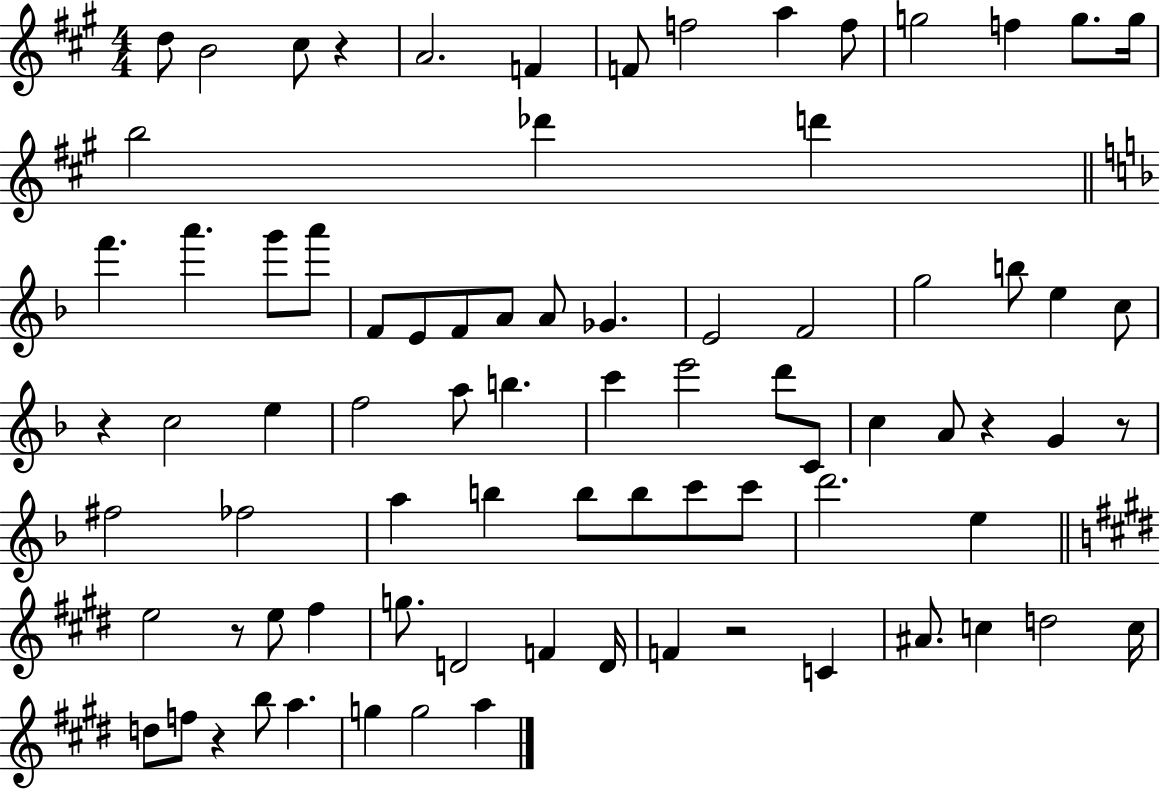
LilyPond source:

{
  \clef treble
  \numericTimeSignature
  \time 4/4
  \key a \major
  d''8 b'2 cis''8 r4 | a'2. f'4 | f'8 f''2 a''4 f''8 | g''2 f''4 g''8. g''16 | \break b''2 des'''4 d'''4 | \bar "||" \break \key d \minor f'''4. a'''4. g'''8 a'''8 | f'8 e'8 f'8 a'8 a'8 ges'4. | e'2 f'2 | g''2 b''8 e''4 c''8 | \break r4 c''2 e''4 | f''2 a''8 b''4. | c'''4 e'''2 d'''8 c'8 | c''4 a'8 r4 g'4 r8 | \break fis''2 fes''2 | a''4 b''4 b''8 b''8 c'''8 c'''8 | d'''2. e''4 | \bar "||" \break \key e \major e''2 r8 e''8 fis''4 | g''8. d'2 f'4 d'16 | f'4 r2 c'4 | ais'8. c''4 d''2 c''16 | \break d''8 f''8 r4 b''8 a''4. | g''4 g''2 a''4 | \bar "|."
}